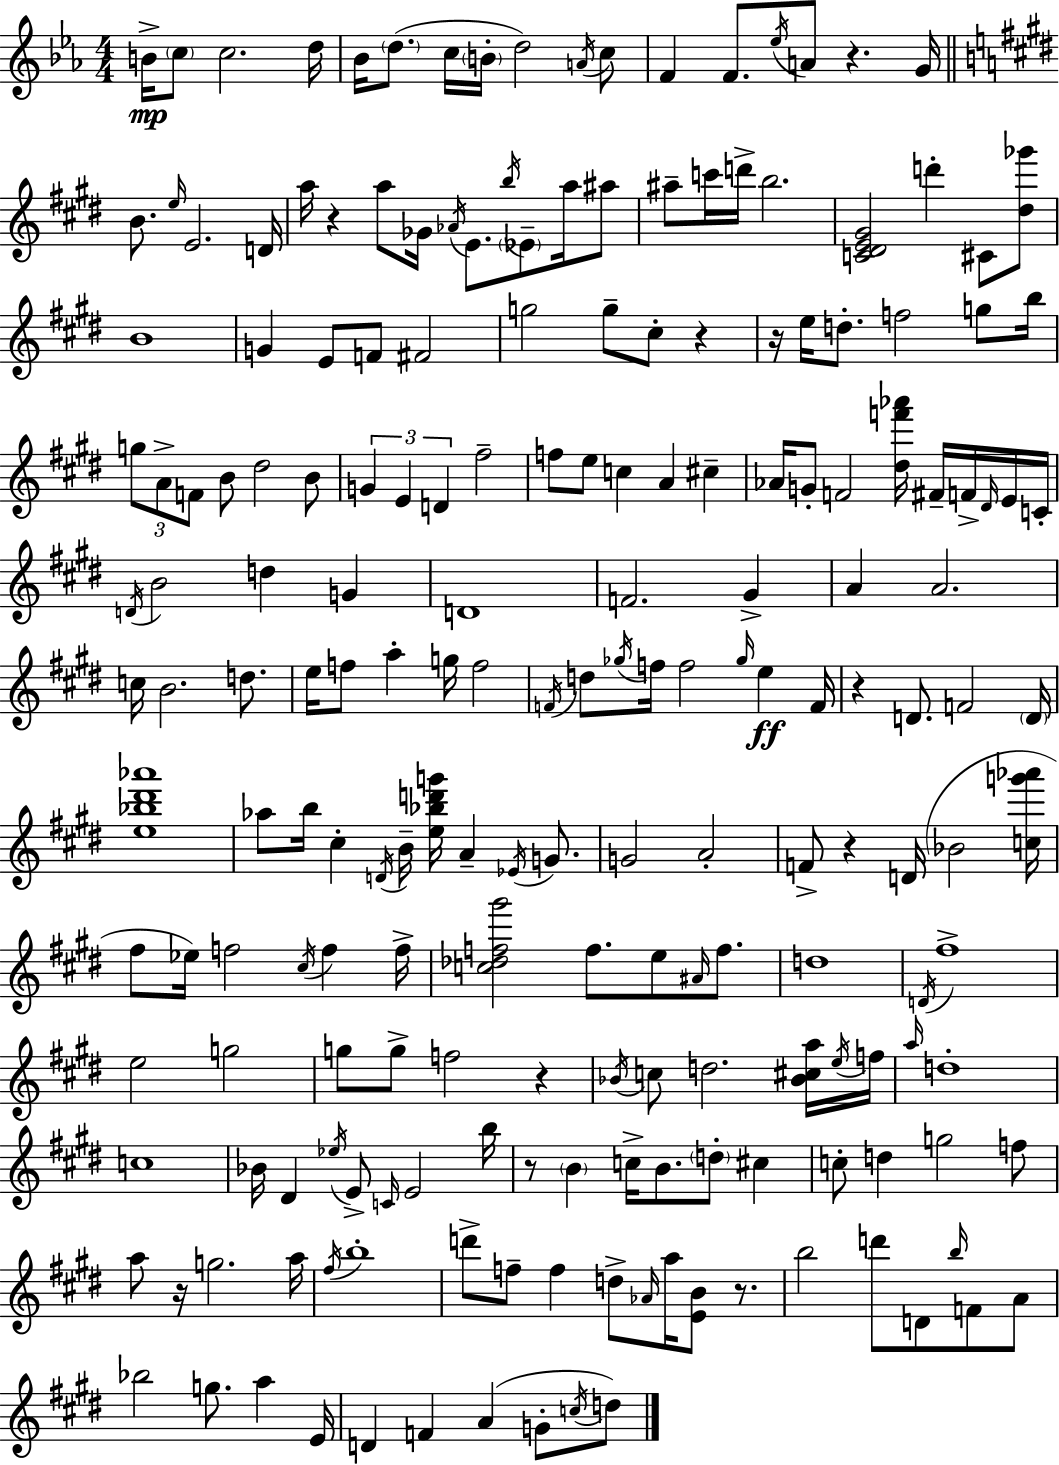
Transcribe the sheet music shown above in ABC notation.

X:1
T:
M:4/4
L:1/8
K:Eb
!mp!!accent!=B/2 c c6 d/2 | B/2 (d3/2 c/2 .=B/2 d4) {/=A/2} c | F2 F3/2 {/e/2} =A z3 G/2 ||
K:E
B3/2 {e/2} E6 =D/2 | a/2 z2 a _G/2 {/_A/2} E3/2 {/b/2} !tenuto!_E =a/2 ^a | !tenuto!^a =c'/2 !accent!=d'/2 b6 | [=CDEG]4 .=d'2 ^C [^d_g'] |
B8 | =G2 E =F ^F4 | =g4 !tenuto!=g .c z2 | z/2 e/2 .=d3/2 =f4 =g b/2 |
(3=g !accent!A =F B d4 B | (3=G2 E2 =D2 !tenuto!f4 | =f e =c2 A2 !tenuto!^c2 | _A/2 .=G =F4 [d=f'_a']/2 !tenuto!^F/2 !accent!=F/2 {D/2} E/2 .=C/2 |
{/=D/2} B4 =d2 =G2 | =D8 | =F6 !accent!G2 | A2 A6 |
=c/2 B6 =d3/2 | e/2 =f .a2 =g/2 =f4 | {/=F/2} =d {/_g/2} =f/2 =f4 {_g/2} !ff!e2 =F/2 | z2 =D3/2 =F4 =D/2 |
[e_bd'_a']8 | _a b/2 .c2 {/=D/2} !tenuto!B/2 [e_b=d'=g']/2 !tenuto!=A2 {/_E/2} =G3/2 | =G4 .A4 | !accent!=F z2 (=D/2 _B4 [=c=g'_a']/2 |
f _e/2) =f4 {/c/2} =f2 !accent!=f/2 | [=c_d=fg']4 =f3/2 e {^A/2} =f3/2 | =d8 | {/=D/2} !accent!f8 |
e4 =g4 | =g !accent!=g =f4 z2 | {/_B/2} =c =d6 [_B^ca]/2 {/e/2} =f/2 | {a/2} .=d8 |
=c8 | _B/2 D2 {/_e/2} !accent!=E {=C/2} =E4 =b/2 | z B2 !accent!=c/2 B3/2 .=d ^c2 | .=c =d2 =g4 =f |
a z/2 =g6 a/2 | {/f/2} .b8 | !accent!=d' !tenuto!=f =f2 !accent!=d {_A/2} =a/2 [EB] z3/2 | b4 =d' =D {b/2} =F A |
_b4 =g3/2 a2 E/2 | =D2 =F2 (A2 .=G {/=c/2} =d) |]